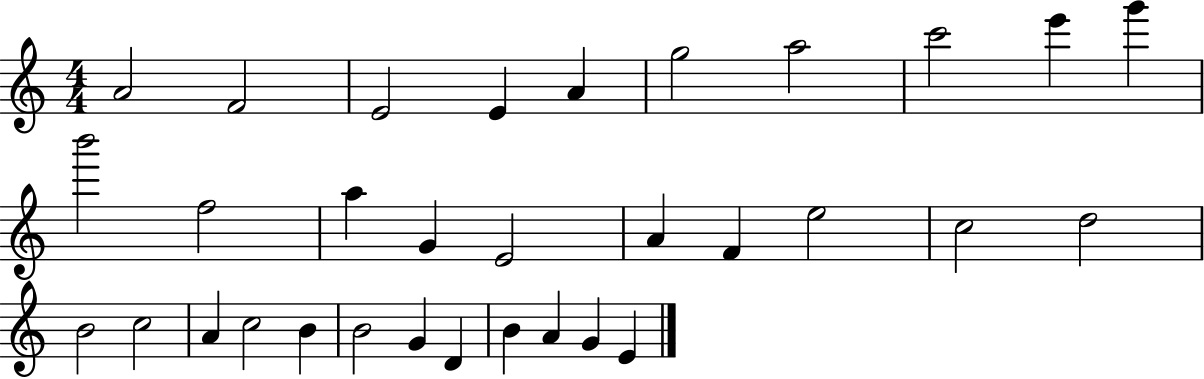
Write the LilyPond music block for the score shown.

{
  \clef treble
  \numericTimeSignature
  \time 4/4
  \key c \major
  a'2 f'2 | e'2 e'4 a'4 | g''2 a''2 | c'''2 e'''4 g'''4 | \break b'''2 f''2 | a''4 g'4 e'2 | a'4 f'4 e''2 | c''2 d''2 | \break b'2 c''2 | a'4 c''2 b'4 | b'2 g'4 d'4 | b'4 a'4 g'4 e'4 | \break \bar "|."
}